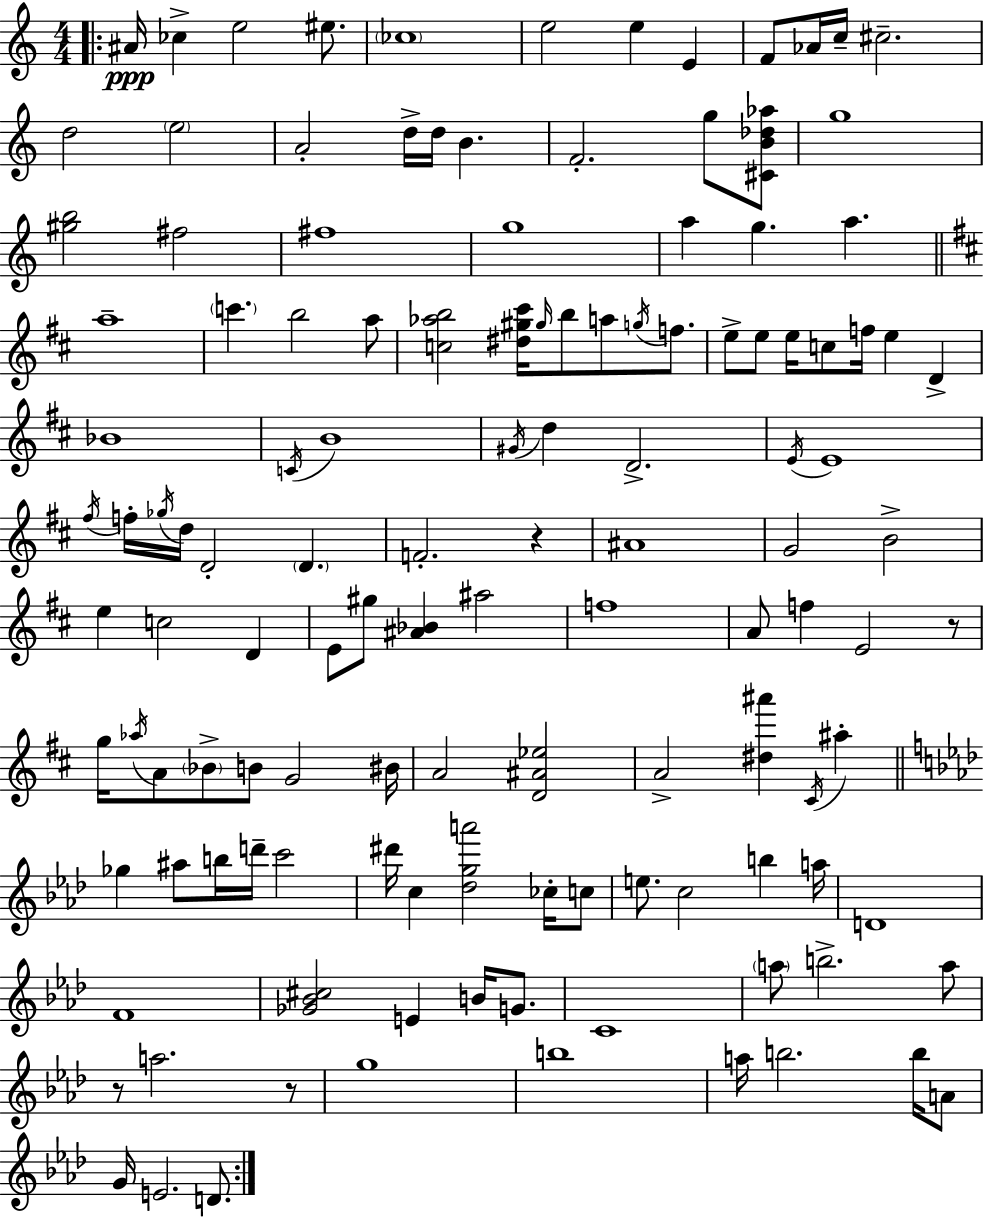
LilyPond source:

{
  \clef treble
  \numericTimeSignature
  \time 4/4
  \key c \major
  \repeat volta 2 { \bar ".|:" ais'16\ppp ces''4-> e''2 eis''8. | \parenthesize ces''1 | e''2 e''4 e'4 | f'8 aes'16 c''16-- cis''2.-- | \break d''2 \parenthesize e''2 | a'2-. d''16-> d''16 b'4. | f'2.-. g''8 <cis' b' des'' aes''>8 | g''1 | \break <gis'' b''>2 fis''2 | fis''1 | g''1 | a''4 g''4. a''4. | \break \bar "||" \break \key d \major a''1-- | \parenthesize c'''4. b''2 a''8 | <c'' aes'' b''>2 <dis'' gis'' cis'''>16 \grace { gis''16 } b''8 a''8 \acciaccatura { g''16 } f''8. | e''8-> e''8 e''16 c''8 f''16 e''4 d'4-> | \break bes'1 | \acciaccatura { c'16 } b'1 | \acciaccatura { gis'16 } d''4 d'2.-> | \acciaccatura { e'16 } e'1 | \break \acciaccatura { fis''16 } f''16-. \acciaccatura { ges''16 } d''16 d'2-. \parenthesize d'4. | f'2.-. r4 | ais'1 | g'2 b'2-> | \break e''4 c''2 d'4 | e'8 gis''8 <ais' bes'>4 ais''2 | f''1 | a'8 f''4 e'2 r8 | \break g''16 \acciaccatura { aes''16 } a'8 \parenthesize bes'8-> b'8 g'2 bis'16 | a'2 <d' ais' ees''>2 | a'2-> <dis'' ais'''>4 \acciaccatura { cis'16 } ais''4-. | \bar "||" \break \key aes \major ges''4 ais''8 b''16 d'''16-- c'''2 | dis'''16 c''4 <des'' g'' a'''>2 ces''16-. c''8 | e''8. c''2 b''4 a''16 | d'1 | \break f'1 | <ges' bes' cis''>2 e'4 b'16 g'8. | c'1 | \parenthesize a''8 b''2.-> a''8 | \break r8 a''2. r8 | g''1 | b''1 | a''16 b''2. b''16 a'8 | \break g'16 e'2. d'8. | }
}